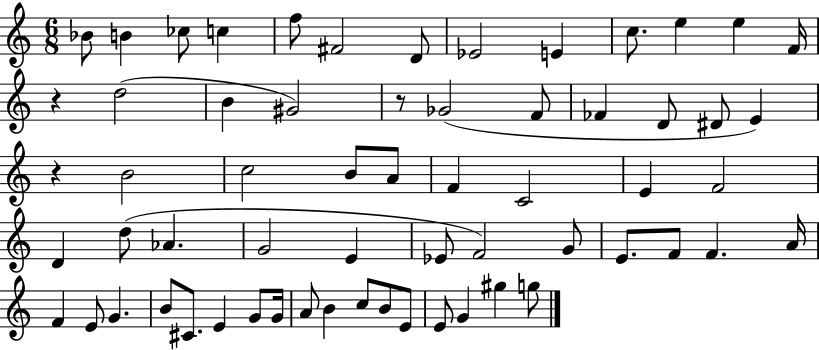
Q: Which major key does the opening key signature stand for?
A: C major